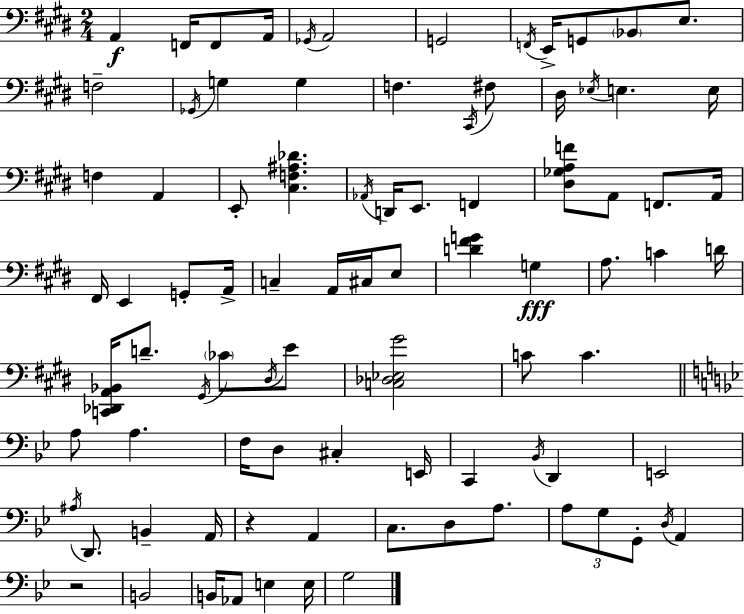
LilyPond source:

{
  \clef bass
  \numericTimeSignature
  \time 2/4
  \key e \major
  a,4\f f,16 f,8 a,16 | \acciaccatura { ges,16 } a,2 | g,2 | \acciaccatura { f,16 } e,16-> g,8 \parenthesize bes,8 e8. | \break f2-- | \acciaccatura { ges,16 } g4 g4 | f4. \acciaccatura { cis,16 } fis8 | dis16 \acciaccatura { ees16 } e4. e16 | \break f4 a,4 | e,8-. <cis f ais des'>4. | \acciaccatura { aes,16 } d,16 e,8. f,4 | <dis ges a f'>8 a,8 f,8. a,16 | \break fis,16 e,4 g,8-. a,16-> | c4-- a,16 cis16 e8 | <d' fis' g'>4 g4\fff | a8. c'4 d'16 | \break <c, des, a, bes,>16 d'8.-- \acciaccatura { gis,16 } \parenthesize ces'8 \acciaccatura { dis16 } e'8 | <c des ees gis'>2 | c'8 c'4. | \bar "||" \break \key g \minor a8 a4. | f16 d8 cis4-. e,16 | c,4 \acciaccatura { bes,16 } d,4 | e,2 | \break \acciaccatura { ais16 } d,8. b,4-- a,16 | r4 a,4 | c8. d8 a8. | \tuplet 3/2 { a8 g8 g,8-. } \acciaccatura { d16 } a,4 | \break r2 | b,2 | b,16 aes,8 e4 e16 | g2 | \break \bar "|."
}